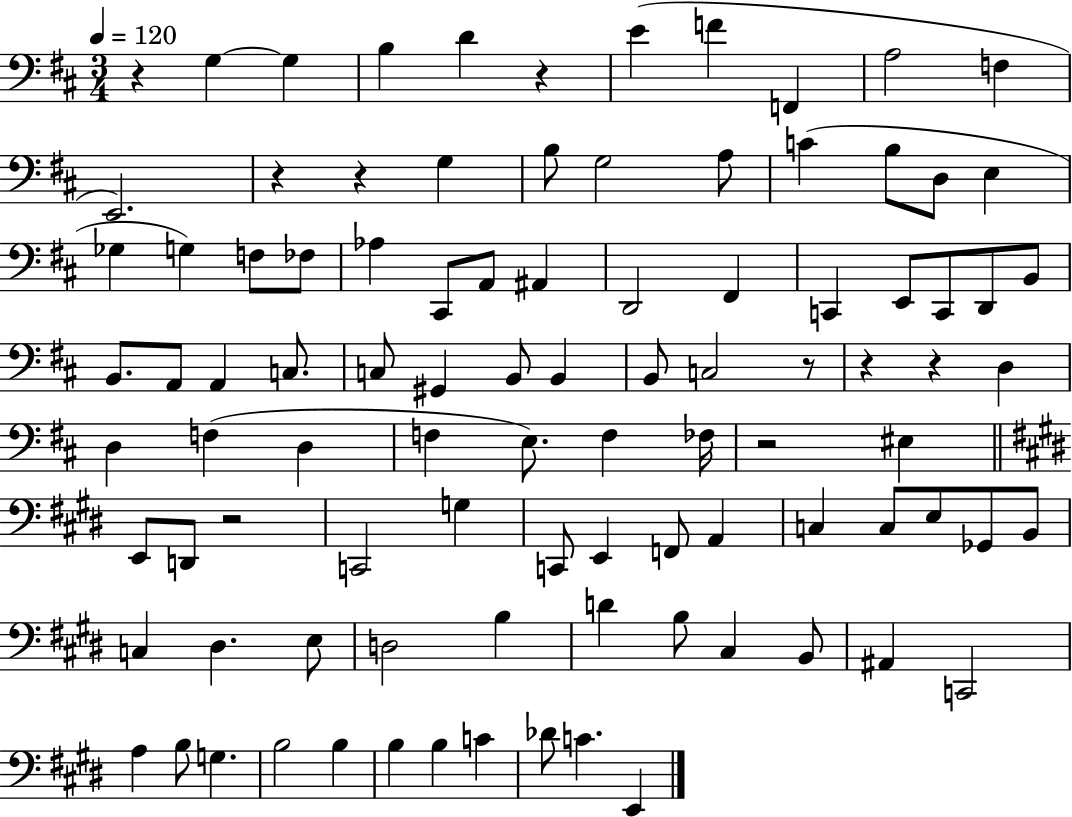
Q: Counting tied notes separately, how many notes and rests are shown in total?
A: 96